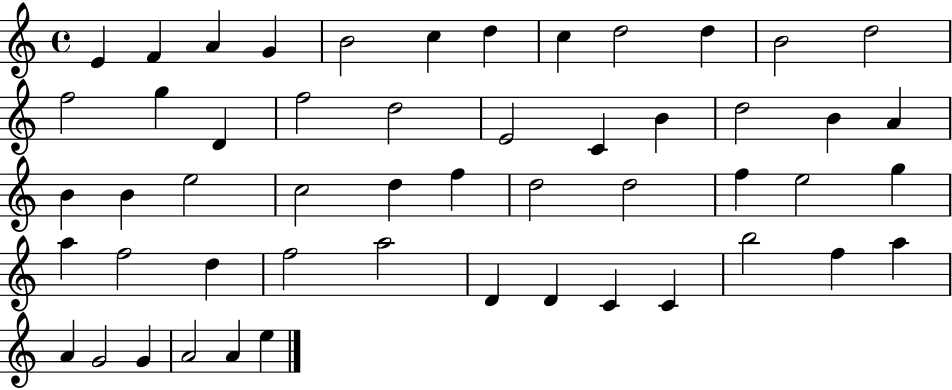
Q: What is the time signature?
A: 4/4